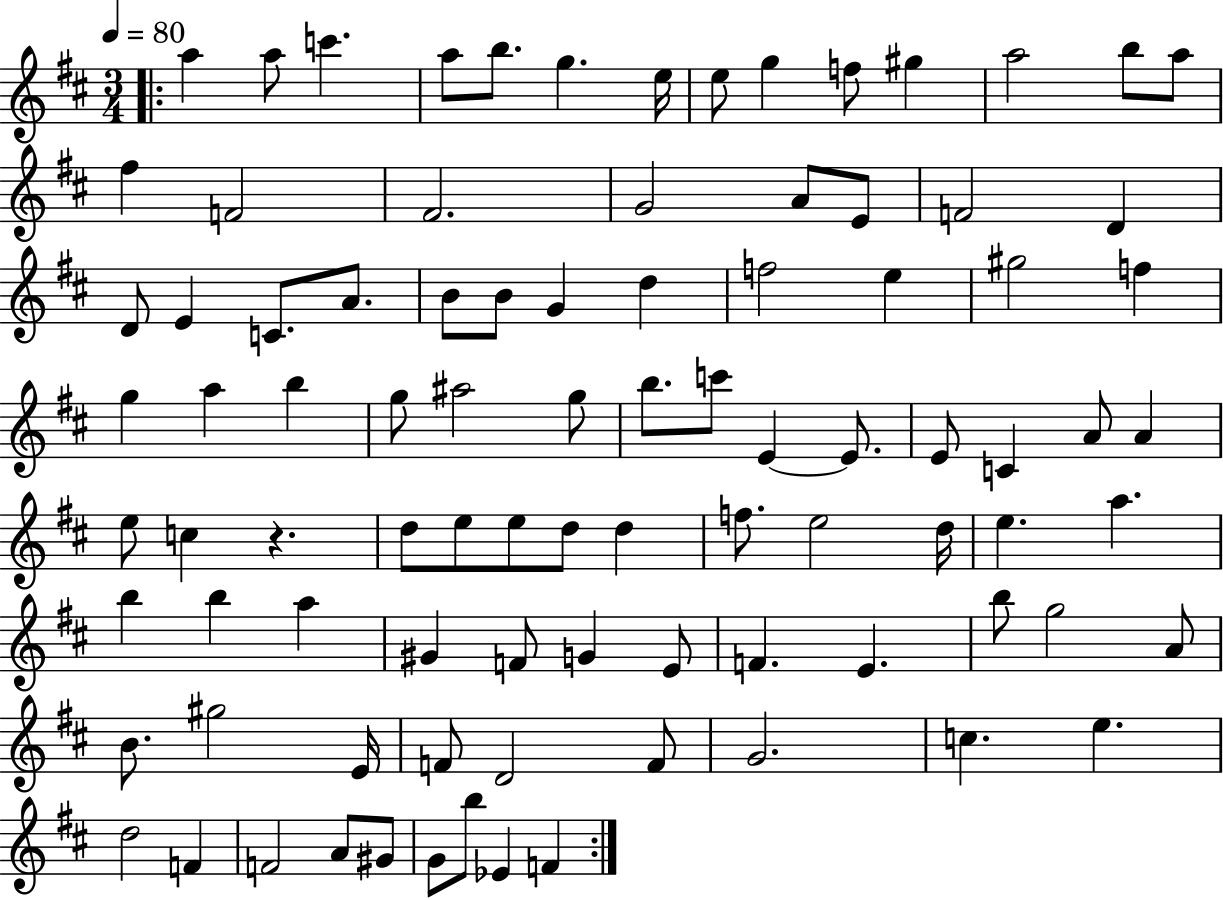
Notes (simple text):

A5/q A5/e C6/q. A5/e B5/e. G5/q. E5/s E5/e G5/q F5/e G#5/q A5/h B5/e A5/e F#5/q F4/h F#4/h. G4/h A4/e E4/e F4/h D4/q D4/e E4/q C4/e. A4/e. B4/e B4/e G4/q D5/q F5/h E5/q G#5/h F5/q G5/q A5/q B5/q G5/e A#5/h G5/e B5/e. C6/e E4/q E4/e. E4/e C4/q A4/e A4/q E5/e C5/q R/q. D5/e E5/e E5/e D5/e D5/q F5/e. E5/h D5/s E5/q. A5/q. B5/q B5/q A5/q G#4/q F4/e G4/q E4/e F4/q. E4/q. B5/e G5/h A4/e B4/e. G#5/h E4/s F4/e D4/h F4/e G4/h. C5/q. E5/q. D5/h F4/q F4/h A4/e G#4/e G4/e B5/e Eb4/q F4/q